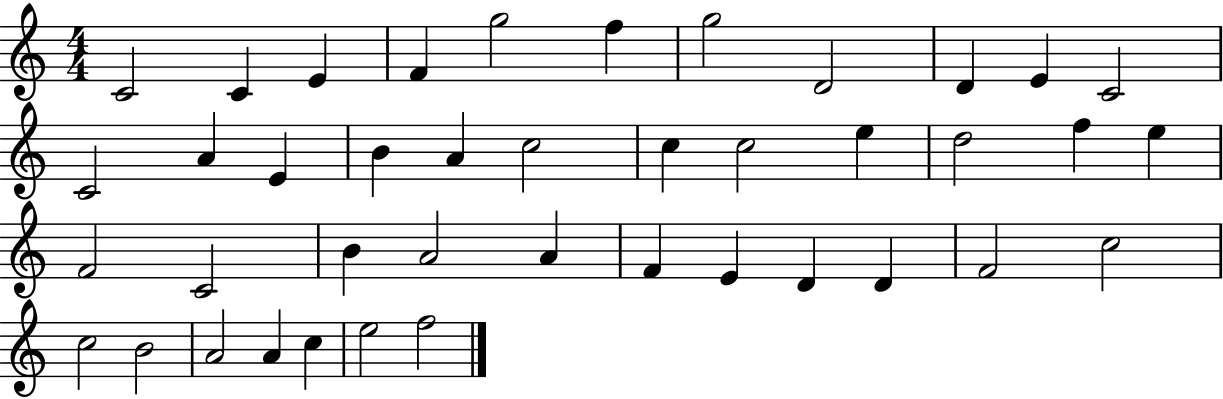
X:1
T:
M:4/4
L:1/8
K:C
C4 C2 E2 | F2 g4 f2 | g4 D4 | D2 E2 C4 |
C4 A2 E2 | B2 A2 c4 | c2 c4 e2 | d4 f2 e2 |
F4 C4 | B2 A4 A2 | F2 E2 D2 D2 | F4 c4 |
c4 B4 | A4 A2 c2 | e4 f4 |]